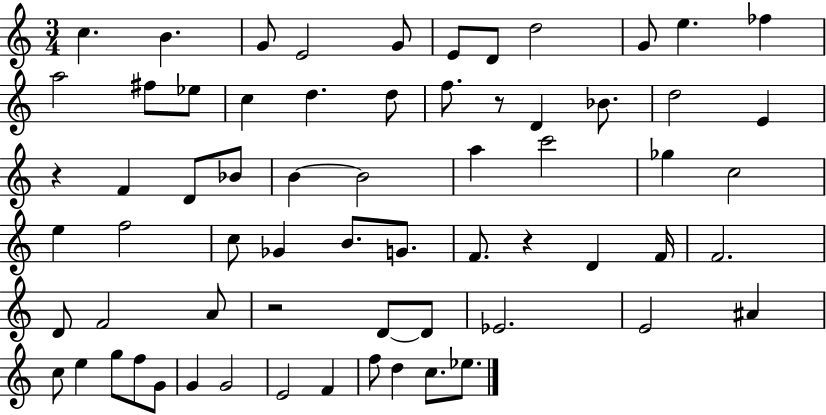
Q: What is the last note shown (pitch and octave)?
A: Eb5